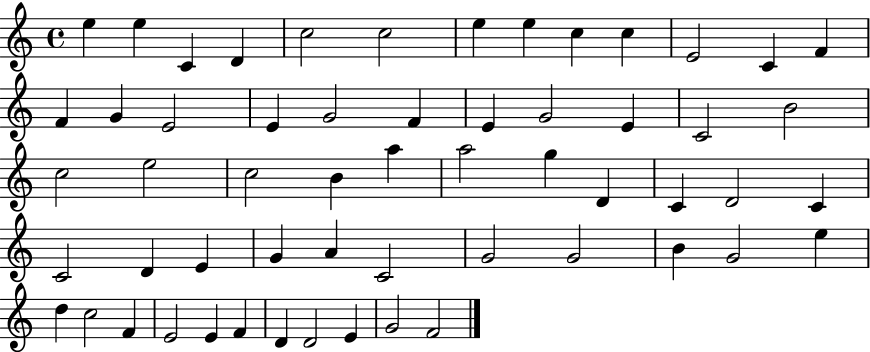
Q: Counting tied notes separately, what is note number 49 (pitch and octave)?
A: F4